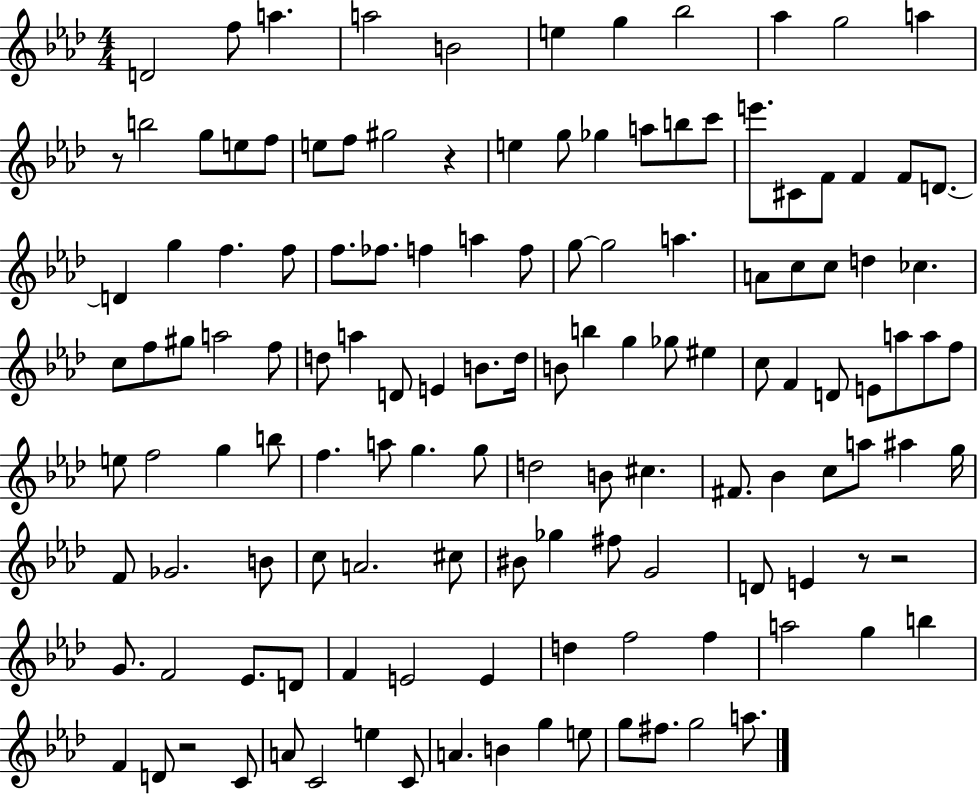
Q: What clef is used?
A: treble